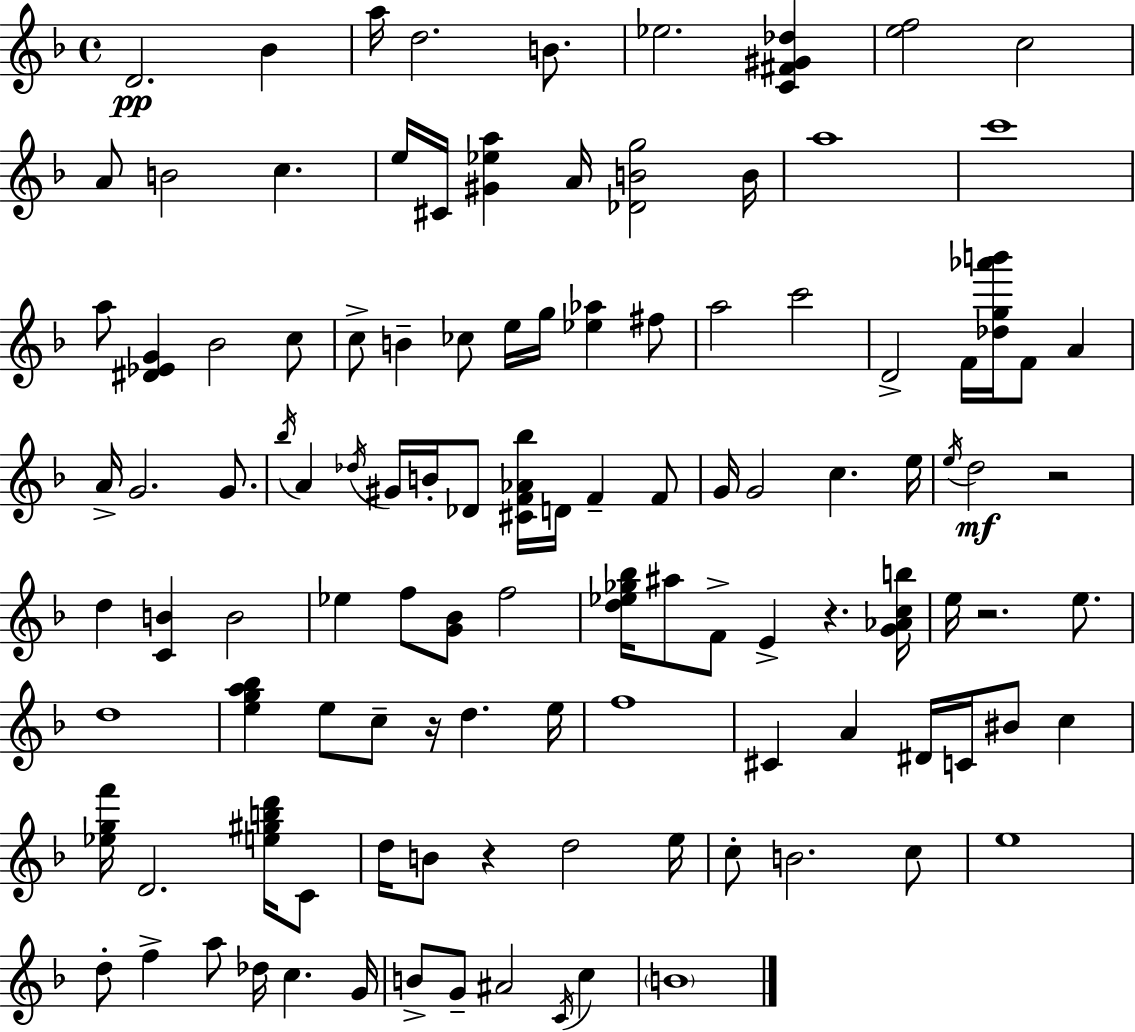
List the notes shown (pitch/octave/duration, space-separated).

D4/h. Bb4/q A5/s D5/h. B4/e. Eb5/h. [C4,F#4,G#4,Db5]/q [E5,F5]/h C5/h A4/e B4/h C5/q. E5/s C#4/s [G#4,Eb5,A5]/q A4/s [Db4,B4,G5]/h B4/s A5/w C6/w A5/e [D#4,Eb4,G4]/q Bb4/h C5/e C5/e B4/q Cb5/e E5/s G5/s [Eb5,Ab5]/q F#5/e A5/h C6/h D4/h F4/s [Db5,G5,Ab6,B6]/s F4/e A4/q A4/s G4/h. G4/e. {Bb5/s} A4/q {Db5/s} G#4/s B4/s Db4/e [C#4,F4,Ab4,Bb5]/s D4/s F4/q F4/e G4/s G4/h C5/q. E5/s {E5/s} D5/h R/h D5/q [C4,B4]/q B4/h Eb5/q F5/e [G4,Bb4]/e F5/h [D5,Eb5,Gb5,Bb5]/s A#5/e F4/e E4/q R/q. [G4,Ab4,C5,B5]/s E5/s R/h. E5/e. D5/w [E5,G5,A5,Bb5]/q E5/e C5/e R/s D5/q. E5/s F5/w C#4/q A4/q D#4/s C4/s B#4/e C5/q [Eb5,G5,F6]/s D4/h. [E5,G#5,B5,D6]/s C4/e D5/s B4/e R/q D5/h E5/s C5/e B4/h. C5/e E5/w D5/e F5/q A5/e Db5/s C5/q. G4/s B4/e G4/e A#4/h {C4/s} C5/q B4/w